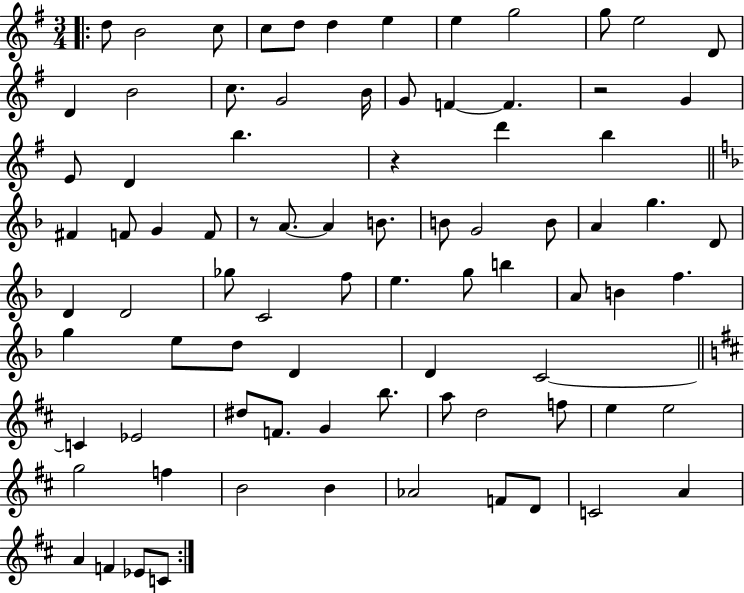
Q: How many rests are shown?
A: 3